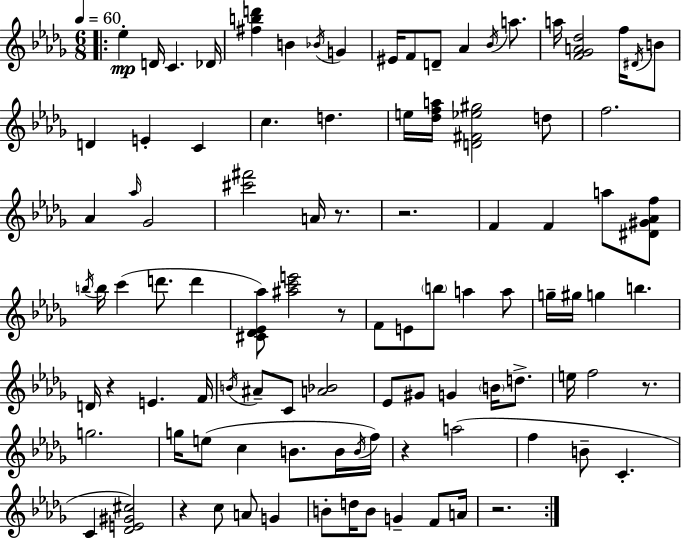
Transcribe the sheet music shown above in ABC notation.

X:1
T:
M:6/8
L:1/8
Q:1/4=60
K:Bbm
|: !mp!.e2 =D/2 C3 _D/2 | [^f=b=d']2 =B2 {/_B/2} =G2 | ^E/2 F !tenuto!=D A2 {/B/2} =a3/2 | =a/2 [FG=Ad]4 f/2 {/^D/2} =B |
=D2 .=E2 C2 | c3 =d3 | =e/2 [df=a]/2 [=D^F_e^g]4 =d | f6 |
A2 {a/2} G4 | [^c'^f']4 =A/2 z3/2 | z6 | F2 F2 =a [^D^G_Af] |
{/=b/2} =b/2 (c'2 =d'3/2 =d'2 | [^CDEa]) [^a=c'=e']4 z | F =E =b =a2 =a | !tenuto!=g/2 ^g/2 =g2 =b3 |
=D/2 z2 =E3 F/2 | {/=B/2} !tenuto!^A C [=A_B]4 | E ^G =G2 =B/2 !accent!=d3/2 | =e/2 f4 z3/2 |
=g6 | =g/2 (=e c2 =B3/2 =B/2 {/=B/2} f/2) | z2 (=a4 | f2 !tenuto!=B .C3 |
C2 [D=E^G^c]4) | z2 c =A =G2 | .=B =d/2 =B !tenuto!=G2 F =A/2 | z6 :|